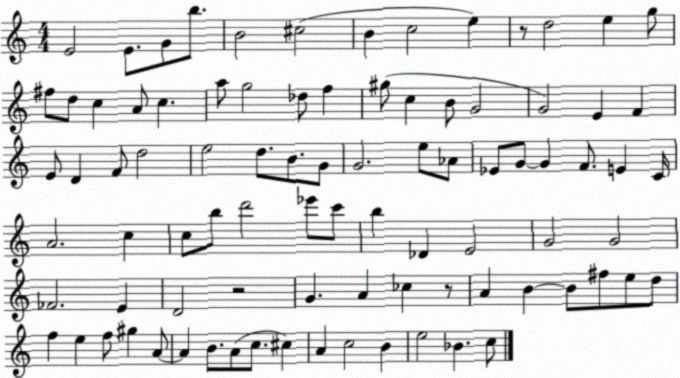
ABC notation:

X:1
T:
M:4/4
L:1/8
K:C
E4 E3/2 G b3/2 | B4 (^c4 | B2 c4 e2) | z d4 e2 g |
^f d c2 A c3 | a g4 _d f2 | (^g c2 B =G4 | G4) E2 F2 |
E D2 F d4 | e4 d3/2 B3/2 G | G6 e _A | _E G- G2 F3/2 =E2 C/2 |
A6 c2 | c b d'4 _e' c' | b2 _D2 E4 | G4 G4 |
_F6 E2 | D4 z4 | G3 A2 _c2 z | A2 B2- B ^f e d |
f2 e2 f ^g2 A- | A2 B3/2 (A c3/2 ^c2) | A2 c4 B2 | e4 _B3 c |]